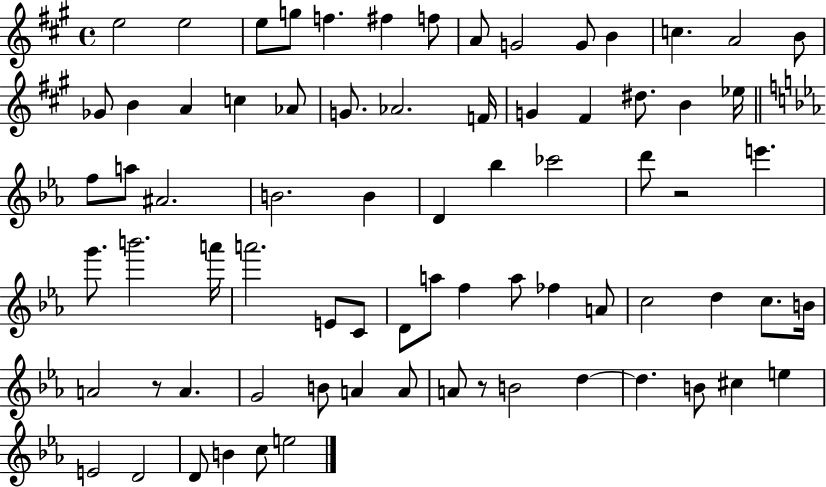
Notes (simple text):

E5/h E5/h E5/e G5/e F5/q. F#5/q F5/e A4/e G4/h G4/e B4/q C5/q. A4/h B4/e Gb4/e B4/q A4/q C5/q Ab4/e G4/e. Ab4/h. F4/s G4/q F#4/q D#5/e. B4/q Eb5/s F5/e A5/e A#4/h. B4/h. B4/q D4/q Bb5/q Cb6/h D6/e R/h E6/q. G6/e. B6/h. A6/s A6/h. E4/e C4/e D4/e A5/e F5/q A5/e Fb5/q A4/e C5/h D5/q C5/e. B4/s A4/h R/e A4/q. G4/h B4/e A4/q A4/e A4/e R/e B4/h D5/q D5/q. B4/e C#5/q E5/q E4/h D4/h D4/e B4/q C5/e E5/h